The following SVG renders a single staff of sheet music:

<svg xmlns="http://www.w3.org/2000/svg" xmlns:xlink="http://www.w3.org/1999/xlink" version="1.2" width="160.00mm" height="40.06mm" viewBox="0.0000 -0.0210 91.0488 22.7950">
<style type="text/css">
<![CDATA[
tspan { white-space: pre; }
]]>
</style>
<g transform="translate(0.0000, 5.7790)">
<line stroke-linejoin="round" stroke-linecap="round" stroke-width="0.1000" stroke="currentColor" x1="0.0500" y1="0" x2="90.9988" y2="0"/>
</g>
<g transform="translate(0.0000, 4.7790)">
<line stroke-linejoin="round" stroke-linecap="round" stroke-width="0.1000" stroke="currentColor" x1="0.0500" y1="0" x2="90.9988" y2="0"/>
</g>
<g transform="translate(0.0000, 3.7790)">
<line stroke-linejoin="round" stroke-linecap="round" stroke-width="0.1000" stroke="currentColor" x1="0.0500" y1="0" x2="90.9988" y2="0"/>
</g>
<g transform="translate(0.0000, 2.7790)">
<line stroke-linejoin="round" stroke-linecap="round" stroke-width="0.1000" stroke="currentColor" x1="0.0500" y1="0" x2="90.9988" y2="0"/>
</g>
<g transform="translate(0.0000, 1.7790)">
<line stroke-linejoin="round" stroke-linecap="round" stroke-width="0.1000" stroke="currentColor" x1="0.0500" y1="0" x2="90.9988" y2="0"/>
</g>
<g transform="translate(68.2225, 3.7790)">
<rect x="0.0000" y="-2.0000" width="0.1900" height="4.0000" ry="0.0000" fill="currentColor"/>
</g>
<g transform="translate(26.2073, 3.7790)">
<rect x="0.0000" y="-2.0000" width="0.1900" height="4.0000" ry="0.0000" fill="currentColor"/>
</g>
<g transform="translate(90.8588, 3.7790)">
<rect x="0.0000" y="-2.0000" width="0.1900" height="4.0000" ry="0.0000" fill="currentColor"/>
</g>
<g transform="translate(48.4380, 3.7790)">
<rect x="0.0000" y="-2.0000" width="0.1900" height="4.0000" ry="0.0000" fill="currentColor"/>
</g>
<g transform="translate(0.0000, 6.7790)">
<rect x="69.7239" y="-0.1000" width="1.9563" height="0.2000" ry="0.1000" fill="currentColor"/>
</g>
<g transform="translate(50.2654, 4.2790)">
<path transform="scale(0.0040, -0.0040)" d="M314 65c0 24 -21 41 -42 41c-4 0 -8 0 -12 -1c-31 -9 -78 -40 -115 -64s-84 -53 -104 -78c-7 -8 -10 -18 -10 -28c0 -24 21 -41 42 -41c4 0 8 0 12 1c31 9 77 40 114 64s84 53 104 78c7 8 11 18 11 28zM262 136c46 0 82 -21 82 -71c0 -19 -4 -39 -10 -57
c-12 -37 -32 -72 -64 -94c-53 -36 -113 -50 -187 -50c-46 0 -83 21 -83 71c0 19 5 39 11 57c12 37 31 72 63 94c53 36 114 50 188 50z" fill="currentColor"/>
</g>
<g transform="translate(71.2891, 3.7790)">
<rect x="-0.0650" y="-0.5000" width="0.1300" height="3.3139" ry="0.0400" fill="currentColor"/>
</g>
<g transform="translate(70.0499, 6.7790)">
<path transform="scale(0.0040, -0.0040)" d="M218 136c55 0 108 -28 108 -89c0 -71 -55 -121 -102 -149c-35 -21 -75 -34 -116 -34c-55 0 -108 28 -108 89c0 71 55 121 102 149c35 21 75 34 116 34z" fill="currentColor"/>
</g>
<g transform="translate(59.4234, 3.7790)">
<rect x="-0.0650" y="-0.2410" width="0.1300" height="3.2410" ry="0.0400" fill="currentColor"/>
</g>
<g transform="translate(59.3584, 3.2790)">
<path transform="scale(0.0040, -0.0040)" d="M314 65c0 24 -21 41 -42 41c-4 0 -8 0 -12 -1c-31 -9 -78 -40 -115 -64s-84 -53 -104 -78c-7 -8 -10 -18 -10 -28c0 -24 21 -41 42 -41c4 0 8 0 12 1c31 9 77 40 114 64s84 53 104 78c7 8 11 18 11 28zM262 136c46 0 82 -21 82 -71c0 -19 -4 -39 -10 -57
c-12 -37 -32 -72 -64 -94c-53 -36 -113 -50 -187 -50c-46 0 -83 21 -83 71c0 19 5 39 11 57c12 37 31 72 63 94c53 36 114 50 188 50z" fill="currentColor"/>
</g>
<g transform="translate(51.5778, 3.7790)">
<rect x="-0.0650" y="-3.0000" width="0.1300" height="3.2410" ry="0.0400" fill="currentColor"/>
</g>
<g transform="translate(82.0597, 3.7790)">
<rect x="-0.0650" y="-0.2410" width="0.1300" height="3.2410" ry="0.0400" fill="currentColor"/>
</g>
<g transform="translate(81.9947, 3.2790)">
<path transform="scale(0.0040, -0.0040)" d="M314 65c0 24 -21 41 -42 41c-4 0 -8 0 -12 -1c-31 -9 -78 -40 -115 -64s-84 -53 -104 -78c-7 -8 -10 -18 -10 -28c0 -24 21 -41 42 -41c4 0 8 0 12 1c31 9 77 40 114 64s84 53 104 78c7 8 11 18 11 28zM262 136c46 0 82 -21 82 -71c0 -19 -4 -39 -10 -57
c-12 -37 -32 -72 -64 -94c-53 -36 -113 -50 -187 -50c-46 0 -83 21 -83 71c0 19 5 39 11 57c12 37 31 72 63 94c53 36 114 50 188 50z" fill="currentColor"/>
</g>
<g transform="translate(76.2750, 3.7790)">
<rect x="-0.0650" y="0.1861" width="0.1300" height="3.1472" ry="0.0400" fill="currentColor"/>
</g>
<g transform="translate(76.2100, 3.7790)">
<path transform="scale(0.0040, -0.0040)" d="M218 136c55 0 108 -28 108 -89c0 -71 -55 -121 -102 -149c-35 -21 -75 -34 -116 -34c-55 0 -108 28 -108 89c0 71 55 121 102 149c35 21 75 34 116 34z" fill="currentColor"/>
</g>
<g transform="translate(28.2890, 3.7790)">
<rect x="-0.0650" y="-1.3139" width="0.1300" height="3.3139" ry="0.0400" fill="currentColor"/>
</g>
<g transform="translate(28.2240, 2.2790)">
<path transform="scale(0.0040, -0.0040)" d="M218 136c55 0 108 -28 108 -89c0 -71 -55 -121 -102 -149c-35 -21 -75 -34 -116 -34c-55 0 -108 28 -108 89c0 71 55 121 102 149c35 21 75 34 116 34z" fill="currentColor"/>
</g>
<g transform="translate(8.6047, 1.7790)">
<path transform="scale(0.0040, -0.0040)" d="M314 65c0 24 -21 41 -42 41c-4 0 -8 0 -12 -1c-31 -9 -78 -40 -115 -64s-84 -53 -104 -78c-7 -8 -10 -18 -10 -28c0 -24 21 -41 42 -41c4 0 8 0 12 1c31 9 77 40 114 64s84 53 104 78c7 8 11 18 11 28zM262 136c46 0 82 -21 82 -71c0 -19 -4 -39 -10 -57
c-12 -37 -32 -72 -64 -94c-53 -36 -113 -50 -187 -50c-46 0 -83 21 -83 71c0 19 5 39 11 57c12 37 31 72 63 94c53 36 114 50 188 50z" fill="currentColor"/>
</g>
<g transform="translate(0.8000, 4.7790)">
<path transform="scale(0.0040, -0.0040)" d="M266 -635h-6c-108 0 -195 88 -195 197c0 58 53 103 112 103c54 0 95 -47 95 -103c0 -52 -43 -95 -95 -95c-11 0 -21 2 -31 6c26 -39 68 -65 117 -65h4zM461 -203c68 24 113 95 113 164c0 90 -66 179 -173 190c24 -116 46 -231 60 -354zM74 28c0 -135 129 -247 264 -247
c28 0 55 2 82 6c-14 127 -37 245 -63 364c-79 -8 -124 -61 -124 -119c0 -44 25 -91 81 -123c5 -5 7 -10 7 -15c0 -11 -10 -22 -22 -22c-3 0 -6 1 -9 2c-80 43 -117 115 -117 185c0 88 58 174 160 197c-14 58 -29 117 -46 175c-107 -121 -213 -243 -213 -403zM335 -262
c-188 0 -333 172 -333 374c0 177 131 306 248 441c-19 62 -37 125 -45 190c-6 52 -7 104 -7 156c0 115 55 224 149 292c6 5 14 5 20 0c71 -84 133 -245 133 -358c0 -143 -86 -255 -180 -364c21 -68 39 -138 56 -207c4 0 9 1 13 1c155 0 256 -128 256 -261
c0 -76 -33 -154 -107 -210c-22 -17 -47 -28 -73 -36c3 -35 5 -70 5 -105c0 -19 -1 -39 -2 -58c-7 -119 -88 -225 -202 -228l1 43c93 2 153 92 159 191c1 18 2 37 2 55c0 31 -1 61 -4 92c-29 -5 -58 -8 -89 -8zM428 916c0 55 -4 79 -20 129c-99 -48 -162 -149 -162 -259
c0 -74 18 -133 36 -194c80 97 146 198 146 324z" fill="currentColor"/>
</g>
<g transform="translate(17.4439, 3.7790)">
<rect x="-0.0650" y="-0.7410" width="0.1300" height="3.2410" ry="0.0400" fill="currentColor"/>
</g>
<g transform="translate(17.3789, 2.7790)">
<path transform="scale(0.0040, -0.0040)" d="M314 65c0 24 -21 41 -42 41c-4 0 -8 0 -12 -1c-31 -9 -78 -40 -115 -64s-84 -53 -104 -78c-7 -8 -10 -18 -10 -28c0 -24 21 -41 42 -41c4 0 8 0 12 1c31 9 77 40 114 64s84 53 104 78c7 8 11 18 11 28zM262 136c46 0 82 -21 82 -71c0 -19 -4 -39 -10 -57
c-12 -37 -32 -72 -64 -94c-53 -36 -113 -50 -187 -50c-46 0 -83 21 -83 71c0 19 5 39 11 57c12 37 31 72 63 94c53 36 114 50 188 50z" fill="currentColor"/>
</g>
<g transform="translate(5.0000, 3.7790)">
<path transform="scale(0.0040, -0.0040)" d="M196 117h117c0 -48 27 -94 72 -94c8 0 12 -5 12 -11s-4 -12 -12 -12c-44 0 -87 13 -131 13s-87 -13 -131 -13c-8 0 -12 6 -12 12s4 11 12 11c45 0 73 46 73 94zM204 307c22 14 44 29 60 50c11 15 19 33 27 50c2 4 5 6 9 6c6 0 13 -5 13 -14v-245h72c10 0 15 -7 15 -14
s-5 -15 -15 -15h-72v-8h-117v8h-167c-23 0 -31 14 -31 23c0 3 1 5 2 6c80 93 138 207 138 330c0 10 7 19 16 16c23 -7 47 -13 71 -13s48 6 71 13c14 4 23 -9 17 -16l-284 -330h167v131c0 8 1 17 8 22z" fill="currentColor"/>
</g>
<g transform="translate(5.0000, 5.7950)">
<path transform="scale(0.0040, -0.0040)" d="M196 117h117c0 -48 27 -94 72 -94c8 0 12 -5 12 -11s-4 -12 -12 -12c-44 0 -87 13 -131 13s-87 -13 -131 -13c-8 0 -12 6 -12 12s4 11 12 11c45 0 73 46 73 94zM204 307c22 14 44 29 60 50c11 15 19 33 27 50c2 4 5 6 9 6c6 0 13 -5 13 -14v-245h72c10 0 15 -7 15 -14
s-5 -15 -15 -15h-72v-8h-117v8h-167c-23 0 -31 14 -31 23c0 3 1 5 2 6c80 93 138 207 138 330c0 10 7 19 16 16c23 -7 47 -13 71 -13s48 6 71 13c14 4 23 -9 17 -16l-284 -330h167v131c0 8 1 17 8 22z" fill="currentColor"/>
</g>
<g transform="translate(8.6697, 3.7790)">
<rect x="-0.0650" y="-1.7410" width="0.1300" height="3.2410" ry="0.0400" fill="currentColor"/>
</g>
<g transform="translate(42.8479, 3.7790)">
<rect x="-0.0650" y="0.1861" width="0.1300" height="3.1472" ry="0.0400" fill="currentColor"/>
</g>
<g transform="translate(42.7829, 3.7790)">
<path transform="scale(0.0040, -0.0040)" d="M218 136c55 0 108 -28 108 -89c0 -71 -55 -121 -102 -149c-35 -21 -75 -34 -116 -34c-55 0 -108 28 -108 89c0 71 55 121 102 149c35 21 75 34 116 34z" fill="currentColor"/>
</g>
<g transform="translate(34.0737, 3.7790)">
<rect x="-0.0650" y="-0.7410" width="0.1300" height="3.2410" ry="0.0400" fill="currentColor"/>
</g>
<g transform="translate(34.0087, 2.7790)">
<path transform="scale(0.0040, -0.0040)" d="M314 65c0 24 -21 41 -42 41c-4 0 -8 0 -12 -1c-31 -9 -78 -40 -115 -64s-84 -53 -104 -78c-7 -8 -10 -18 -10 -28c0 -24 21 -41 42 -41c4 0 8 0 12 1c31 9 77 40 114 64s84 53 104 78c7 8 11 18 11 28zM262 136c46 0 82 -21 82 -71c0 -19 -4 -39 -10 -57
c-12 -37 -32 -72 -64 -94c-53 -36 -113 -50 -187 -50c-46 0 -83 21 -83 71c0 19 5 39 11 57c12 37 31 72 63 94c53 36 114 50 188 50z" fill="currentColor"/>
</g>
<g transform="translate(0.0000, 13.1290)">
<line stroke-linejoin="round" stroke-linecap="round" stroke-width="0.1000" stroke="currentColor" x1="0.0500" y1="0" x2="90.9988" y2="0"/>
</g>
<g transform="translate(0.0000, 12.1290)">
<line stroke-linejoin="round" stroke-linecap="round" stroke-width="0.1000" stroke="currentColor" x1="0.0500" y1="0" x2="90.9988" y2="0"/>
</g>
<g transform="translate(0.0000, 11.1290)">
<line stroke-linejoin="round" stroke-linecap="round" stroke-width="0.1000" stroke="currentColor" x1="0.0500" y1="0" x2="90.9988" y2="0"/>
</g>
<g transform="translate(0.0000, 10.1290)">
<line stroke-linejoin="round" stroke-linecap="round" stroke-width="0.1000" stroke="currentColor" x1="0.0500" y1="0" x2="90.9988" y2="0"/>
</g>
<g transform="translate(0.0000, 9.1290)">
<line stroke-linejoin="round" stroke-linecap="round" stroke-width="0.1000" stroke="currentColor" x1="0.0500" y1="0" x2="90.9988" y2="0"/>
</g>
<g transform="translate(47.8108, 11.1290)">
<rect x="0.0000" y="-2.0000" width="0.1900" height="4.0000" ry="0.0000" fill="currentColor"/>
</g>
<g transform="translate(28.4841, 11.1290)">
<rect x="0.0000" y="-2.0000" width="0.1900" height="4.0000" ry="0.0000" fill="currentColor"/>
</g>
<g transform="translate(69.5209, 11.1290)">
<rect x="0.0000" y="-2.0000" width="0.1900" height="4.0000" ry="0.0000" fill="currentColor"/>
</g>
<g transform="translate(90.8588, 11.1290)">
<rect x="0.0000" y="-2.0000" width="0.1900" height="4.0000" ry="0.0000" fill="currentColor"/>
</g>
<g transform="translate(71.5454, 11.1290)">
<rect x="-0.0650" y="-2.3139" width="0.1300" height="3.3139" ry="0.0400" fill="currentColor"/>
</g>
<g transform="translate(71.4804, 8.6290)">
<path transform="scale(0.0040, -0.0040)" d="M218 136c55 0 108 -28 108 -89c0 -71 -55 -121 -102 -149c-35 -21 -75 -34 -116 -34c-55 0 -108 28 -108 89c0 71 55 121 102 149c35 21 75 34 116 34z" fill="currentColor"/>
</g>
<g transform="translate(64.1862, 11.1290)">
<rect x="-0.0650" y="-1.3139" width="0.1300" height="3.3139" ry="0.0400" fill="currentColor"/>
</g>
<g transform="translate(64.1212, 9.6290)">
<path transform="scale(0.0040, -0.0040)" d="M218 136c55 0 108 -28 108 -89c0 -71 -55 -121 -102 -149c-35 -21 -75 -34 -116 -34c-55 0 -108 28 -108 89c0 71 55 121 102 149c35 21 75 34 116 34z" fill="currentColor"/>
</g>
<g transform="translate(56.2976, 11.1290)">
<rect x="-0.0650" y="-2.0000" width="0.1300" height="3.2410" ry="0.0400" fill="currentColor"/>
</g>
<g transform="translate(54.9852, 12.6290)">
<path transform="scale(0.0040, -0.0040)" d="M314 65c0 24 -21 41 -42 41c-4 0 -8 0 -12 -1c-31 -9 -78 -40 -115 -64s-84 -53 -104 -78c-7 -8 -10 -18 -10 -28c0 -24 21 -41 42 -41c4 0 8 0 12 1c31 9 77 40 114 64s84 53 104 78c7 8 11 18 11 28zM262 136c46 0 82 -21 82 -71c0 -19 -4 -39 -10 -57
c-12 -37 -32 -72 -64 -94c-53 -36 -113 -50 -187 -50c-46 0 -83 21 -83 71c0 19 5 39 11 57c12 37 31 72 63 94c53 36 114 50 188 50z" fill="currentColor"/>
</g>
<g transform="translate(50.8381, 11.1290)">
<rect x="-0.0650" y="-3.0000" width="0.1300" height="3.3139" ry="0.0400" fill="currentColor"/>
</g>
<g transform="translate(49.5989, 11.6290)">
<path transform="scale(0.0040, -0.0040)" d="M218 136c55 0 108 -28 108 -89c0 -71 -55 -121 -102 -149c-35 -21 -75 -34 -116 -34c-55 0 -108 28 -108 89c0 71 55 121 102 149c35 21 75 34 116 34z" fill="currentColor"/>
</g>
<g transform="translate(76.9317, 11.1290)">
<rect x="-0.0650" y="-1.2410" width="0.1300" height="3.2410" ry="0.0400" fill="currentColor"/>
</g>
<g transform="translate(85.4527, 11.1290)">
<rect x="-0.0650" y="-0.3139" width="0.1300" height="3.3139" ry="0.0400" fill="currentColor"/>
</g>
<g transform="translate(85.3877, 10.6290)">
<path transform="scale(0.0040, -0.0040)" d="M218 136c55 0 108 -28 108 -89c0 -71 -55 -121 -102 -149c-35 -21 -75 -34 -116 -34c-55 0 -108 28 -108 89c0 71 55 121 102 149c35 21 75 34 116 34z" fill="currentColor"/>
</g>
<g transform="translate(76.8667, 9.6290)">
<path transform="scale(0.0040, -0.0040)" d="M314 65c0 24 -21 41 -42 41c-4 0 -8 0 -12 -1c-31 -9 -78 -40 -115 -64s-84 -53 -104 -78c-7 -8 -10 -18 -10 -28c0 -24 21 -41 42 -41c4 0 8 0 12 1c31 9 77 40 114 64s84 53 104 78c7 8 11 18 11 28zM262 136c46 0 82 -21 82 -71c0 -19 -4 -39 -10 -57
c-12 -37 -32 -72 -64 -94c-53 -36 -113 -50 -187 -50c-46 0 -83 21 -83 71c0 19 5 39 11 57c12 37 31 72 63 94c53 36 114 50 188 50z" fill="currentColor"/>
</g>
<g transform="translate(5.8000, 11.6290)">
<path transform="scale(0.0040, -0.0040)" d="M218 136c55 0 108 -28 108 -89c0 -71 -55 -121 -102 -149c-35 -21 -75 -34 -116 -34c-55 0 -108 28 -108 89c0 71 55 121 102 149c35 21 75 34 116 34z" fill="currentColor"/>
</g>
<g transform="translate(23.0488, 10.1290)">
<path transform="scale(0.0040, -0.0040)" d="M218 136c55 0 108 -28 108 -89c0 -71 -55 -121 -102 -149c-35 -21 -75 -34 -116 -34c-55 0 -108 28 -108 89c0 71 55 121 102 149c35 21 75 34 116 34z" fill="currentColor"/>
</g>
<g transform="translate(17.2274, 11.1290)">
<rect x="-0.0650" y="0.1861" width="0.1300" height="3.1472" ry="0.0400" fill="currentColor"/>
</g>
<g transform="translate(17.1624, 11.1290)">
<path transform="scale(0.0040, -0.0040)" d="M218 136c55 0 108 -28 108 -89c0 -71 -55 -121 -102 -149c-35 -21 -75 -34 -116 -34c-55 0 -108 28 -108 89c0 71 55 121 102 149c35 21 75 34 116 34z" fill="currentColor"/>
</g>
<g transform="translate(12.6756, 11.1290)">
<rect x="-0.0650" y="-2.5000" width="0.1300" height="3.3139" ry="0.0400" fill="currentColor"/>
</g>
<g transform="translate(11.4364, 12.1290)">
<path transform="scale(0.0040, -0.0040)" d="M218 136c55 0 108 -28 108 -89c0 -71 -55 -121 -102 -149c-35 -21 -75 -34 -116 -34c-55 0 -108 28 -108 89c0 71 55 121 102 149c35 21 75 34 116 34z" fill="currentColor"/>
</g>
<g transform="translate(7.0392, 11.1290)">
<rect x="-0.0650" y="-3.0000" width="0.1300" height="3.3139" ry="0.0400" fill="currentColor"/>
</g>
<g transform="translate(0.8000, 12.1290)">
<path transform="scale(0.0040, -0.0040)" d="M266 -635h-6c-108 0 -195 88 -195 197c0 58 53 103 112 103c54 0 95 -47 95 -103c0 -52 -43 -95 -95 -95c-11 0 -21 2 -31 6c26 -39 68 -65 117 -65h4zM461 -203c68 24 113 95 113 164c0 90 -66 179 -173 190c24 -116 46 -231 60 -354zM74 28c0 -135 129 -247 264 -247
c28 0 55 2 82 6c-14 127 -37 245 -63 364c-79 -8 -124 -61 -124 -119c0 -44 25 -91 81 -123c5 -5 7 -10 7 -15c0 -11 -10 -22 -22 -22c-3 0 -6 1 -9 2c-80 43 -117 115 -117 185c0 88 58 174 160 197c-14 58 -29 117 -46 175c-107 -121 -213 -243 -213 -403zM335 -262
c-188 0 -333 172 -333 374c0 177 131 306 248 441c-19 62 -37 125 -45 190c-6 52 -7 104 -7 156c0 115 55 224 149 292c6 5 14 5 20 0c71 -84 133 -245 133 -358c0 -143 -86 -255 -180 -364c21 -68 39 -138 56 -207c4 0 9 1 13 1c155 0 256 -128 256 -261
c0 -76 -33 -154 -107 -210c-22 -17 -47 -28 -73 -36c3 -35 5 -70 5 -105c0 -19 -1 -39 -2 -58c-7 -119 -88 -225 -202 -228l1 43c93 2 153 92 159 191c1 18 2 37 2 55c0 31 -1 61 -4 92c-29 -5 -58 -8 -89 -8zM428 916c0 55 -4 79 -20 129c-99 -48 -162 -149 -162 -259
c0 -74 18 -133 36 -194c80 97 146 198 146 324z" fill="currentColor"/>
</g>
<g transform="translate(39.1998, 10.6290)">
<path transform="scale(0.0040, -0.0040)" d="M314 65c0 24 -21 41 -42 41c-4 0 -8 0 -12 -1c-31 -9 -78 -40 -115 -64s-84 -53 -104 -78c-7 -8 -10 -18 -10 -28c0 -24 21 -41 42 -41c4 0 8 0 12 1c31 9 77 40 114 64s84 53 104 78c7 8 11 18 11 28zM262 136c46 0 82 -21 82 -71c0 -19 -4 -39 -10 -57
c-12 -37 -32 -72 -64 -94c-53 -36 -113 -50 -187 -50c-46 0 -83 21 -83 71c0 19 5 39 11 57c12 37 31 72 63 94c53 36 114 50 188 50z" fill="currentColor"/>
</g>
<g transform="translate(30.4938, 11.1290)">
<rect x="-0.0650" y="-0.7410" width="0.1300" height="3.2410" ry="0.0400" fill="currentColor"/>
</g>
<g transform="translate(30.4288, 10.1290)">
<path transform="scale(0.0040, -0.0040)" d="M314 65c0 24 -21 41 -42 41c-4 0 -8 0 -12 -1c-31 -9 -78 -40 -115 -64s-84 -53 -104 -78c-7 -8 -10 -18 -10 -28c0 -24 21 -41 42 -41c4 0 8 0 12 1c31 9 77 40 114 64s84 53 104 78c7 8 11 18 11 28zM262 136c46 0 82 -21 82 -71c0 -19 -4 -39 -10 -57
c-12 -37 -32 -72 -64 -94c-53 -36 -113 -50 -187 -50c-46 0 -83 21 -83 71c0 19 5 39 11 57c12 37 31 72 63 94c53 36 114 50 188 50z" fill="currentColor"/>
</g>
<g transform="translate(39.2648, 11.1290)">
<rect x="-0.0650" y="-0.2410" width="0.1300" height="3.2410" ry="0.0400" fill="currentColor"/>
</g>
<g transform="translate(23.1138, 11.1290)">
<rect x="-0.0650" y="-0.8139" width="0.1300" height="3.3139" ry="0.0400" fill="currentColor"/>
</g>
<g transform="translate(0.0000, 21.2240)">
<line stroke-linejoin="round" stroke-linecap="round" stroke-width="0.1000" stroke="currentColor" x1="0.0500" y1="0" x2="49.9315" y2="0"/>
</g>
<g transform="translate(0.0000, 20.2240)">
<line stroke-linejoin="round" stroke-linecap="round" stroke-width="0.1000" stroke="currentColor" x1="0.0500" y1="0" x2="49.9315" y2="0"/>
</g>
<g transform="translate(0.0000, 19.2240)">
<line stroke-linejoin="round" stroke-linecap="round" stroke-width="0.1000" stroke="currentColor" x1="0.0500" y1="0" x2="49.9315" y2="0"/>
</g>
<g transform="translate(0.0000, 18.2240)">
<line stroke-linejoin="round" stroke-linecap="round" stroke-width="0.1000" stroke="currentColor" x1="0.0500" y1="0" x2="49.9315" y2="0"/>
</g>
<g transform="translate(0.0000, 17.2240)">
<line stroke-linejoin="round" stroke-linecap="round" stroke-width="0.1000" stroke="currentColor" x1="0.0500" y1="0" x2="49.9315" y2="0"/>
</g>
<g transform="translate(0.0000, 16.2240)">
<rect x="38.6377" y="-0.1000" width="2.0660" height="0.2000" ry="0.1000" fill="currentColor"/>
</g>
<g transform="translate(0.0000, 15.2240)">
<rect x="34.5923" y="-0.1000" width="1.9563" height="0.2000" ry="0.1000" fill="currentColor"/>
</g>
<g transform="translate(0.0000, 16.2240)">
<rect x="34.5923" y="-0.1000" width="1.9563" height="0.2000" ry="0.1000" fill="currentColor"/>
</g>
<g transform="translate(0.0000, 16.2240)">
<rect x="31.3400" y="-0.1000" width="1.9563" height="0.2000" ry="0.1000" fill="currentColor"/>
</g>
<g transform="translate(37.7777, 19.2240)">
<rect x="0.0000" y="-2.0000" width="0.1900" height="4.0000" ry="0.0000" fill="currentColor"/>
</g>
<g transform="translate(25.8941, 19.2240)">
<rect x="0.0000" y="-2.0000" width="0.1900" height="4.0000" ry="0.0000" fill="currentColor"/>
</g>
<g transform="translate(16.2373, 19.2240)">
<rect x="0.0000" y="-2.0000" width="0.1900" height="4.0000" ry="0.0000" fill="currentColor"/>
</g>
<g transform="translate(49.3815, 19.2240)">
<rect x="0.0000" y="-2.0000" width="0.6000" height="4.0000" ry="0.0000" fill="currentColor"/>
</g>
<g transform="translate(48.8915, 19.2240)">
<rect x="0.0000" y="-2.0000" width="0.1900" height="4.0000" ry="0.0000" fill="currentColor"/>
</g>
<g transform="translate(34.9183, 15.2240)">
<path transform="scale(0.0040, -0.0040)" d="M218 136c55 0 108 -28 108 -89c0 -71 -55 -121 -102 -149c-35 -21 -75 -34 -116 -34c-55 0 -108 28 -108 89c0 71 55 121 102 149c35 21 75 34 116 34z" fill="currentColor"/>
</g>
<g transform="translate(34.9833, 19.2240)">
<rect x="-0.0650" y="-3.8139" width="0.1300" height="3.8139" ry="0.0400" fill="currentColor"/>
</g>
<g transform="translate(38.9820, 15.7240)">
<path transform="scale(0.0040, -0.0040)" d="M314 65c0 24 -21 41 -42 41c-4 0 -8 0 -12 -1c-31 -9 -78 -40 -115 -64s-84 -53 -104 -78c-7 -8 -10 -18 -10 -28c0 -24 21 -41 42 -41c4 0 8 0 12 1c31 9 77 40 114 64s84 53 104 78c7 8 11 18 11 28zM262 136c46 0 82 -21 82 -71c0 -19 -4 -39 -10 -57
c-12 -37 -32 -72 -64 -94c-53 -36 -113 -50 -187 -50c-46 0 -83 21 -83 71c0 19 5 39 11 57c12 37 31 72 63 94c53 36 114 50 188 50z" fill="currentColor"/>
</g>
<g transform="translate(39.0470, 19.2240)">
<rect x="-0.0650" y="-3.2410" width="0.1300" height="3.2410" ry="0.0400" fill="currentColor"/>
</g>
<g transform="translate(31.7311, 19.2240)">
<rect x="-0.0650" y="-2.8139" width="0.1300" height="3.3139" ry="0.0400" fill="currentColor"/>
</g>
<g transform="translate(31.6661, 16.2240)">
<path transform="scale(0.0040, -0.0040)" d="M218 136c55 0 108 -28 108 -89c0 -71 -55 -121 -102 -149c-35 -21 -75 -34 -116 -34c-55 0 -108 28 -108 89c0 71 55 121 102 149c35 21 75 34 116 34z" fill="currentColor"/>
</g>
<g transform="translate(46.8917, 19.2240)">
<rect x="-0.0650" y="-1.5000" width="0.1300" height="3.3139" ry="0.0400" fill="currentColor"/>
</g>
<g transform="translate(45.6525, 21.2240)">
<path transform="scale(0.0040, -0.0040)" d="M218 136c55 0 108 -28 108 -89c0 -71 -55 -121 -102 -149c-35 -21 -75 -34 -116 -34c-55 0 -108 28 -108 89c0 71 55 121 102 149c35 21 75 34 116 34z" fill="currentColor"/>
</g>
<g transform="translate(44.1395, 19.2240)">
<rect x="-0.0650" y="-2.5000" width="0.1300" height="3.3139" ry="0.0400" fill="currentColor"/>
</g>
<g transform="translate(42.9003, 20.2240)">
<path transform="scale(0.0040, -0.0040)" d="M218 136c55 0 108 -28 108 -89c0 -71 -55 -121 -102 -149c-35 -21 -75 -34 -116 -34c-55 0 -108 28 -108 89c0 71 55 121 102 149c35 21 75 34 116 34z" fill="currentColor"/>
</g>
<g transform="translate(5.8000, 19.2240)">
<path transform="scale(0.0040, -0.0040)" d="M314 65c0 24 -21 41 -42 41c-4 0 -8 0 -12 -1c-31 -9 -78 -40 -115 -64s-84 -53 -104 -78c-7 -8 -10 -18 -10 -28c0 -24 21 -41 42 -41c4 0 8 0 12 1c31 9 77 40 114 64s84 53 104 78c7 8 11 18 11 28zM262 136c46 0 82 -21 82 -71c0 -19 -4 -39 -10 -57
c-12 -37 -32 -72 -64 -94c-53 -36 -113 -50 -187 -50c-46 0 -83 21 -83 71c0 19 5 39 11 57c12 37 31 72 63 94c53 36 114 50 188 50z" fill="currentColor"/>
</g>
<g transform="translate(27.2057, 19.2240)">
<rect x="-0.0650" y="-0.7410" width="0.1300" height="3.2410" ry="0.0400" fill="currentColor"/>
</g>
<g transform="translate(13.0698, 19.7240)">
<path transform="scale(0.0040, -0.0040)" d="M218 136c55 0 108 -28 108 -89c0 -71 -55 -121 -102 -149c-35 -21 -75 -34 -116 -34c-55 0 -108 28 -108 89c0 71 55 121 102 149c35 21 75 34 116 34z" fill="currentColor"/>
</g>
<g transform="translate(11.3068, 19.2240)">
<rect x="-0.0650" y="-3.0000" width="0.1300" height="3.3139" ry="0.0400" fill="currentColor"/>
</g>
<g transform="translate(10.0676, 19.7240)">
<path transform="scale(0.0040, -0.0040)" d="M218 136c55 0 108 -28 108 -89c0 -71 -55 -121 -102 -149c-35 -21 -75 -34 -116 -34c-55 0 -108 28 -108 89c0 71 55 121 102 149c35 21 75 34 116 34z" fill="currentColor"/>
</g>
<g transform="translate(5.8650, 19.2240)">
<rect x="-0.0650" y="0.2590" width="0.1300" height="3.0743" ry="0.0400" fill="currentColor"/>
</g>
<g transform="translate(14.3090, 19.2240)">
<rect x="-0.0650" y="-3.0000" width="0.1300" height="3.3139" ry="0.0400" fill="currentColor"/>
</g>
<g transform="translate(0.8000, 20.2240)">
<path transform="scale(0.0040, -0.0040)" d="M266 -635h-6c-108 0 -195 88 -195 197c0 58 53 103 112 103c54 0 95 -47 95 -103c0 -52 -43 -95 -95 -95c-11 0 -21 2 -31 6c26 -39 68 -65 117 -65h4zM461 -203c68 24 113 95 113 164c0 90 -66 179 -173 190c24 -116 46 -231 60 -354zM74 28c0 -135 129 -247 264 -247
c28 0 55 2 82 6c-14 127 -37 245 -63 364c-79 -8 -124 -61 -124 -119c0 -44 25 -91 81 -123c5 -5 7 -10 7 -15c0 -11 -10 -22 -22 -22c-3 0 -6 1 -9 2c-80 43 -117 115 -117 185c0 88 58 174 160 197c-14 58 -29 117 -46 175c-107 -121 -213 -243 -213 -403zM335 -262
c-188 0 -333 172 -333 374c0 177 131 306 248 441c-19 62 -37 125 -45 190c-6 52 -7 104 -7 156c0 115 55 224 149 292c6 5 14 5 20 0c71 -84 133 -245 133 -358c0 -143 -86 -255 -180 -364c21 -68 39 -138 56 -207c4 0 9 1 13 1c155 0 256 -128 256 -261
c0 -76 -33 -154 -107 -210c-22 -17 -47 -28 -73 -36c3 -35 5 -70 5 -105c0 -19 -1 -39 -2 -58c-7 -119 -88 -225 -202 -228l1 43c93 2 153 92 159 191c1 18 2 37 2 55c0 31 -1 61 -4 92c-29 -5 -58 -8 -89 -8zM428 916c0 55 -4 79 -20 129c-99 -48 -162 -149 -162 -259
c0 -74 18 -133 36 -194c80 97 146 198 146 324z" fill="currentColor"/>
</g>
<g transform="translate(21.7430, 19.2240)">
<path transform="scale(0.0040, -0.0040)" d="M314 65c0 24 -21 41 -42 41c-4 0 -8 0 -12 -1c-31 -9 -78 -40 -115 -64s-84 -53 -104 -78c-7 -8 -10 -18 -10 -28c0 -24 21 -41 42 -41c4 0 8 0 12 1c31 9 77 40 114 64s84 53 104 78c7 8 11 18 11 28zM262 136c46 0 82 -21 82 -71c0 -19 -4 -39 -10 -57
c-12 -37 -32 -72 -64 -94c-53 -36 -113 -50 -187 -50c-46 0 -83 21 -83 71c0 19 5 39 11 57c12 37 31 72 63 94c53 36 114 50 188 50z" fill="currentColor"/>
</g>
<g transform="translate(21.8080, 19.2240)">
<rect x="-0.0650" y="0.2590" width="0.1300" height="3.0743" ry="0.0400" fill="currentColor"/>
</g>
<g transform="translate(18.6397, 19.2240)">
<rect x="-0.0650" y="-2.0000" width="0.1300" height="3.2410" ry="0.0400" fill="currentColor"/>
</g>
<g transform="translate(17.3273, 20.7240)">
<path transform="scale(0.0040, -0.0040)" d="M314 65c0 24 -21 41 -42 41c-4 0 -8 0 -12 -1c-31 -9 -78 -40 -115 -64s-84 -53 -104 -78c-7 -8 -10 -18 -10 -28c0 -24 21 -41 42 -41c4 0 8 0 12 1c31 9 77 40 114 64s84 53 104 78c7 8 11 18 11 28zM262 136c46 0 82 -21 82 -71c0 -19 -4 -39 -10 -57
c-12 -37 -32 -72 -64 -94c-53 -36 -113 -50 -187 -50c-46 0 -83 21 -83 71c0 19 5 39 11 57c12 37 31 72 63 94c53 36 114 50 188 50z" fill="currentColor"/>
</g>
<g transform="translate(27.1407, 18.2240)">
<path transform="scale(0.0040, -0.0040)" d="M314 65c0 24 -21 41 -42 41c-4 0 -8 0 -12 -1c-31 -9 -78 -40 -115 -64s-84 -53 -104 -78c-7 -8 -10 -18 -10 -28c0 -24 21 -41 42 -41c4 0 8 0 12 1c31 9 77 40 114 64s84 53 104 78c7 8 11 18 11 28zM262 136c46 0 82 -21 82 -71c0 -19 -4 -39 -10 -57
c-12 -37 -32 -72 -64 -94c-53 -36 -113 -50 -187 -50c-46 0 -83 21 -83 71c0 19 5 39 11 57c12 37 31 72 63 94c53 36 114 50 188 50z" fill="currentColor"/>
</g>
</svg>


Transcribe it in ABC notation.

X:1
T:
M:4/4
L:1/8
K:C
f4 d4 | e2 d4 B2 | A4 c4 | C2 B2 c4 |
A2 G2 B2 d2 | d4 c4 | A2 F4 e2 | g2 e4 c2 |
B4 A2 A2 | F4 B4 | d4 a2 c'2 | b4 G2 E2 |]